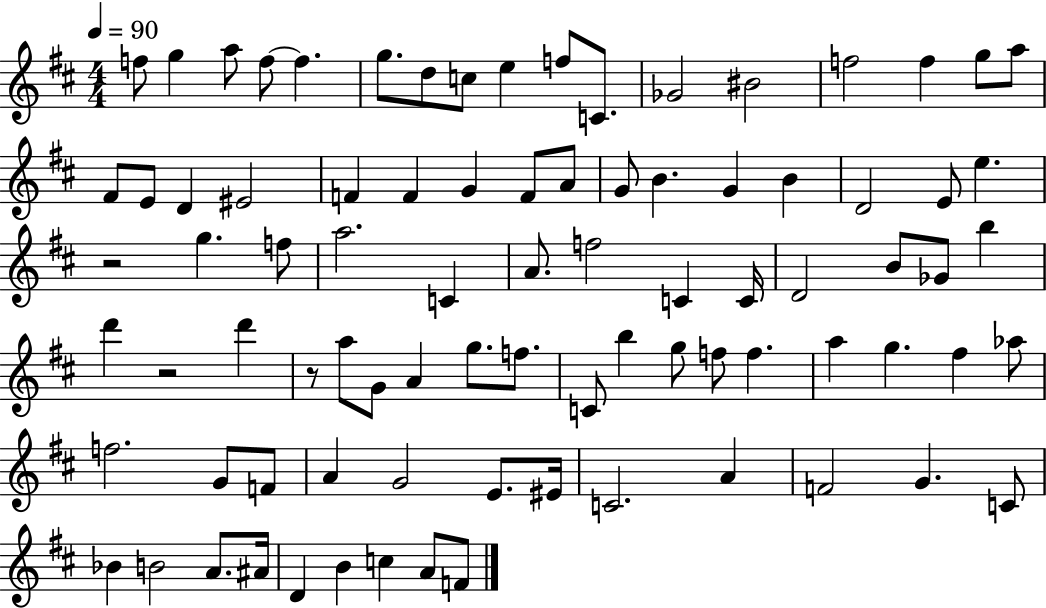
{
  \clef treble
  \numericTimeSignature
  \time 4/4
  \key d \major
  \tempo 4 = 90
  f''8 g''4 a''8 f''8~ f''4. | g''8. d''8 c''8 e''4 f''8 c'8. | ges'2 bis'2 | f''2 f''4 g''8 a''8 | \break fis'8 e'8 d'4 eis'2 | f'4 f'4 g'4 f'8 a'8 | g'8 b'4. g'4 b'4 | d'2 e'8 e''4. | \break r2 g''4. f''8 | a''2. c'4 | a'8. f''2 c'4 c'16 | d'2 b'8 ges'8 b''4 | \break d'''4 r2 d'''4 | r8 a''8 g'8 a'4 g''8. f''8. | c'8 b''4 g''8 f''8 f''4. | a''4 g''4. fis''4 aes''8 | \break f''2. g'8 f'8 | a'4 g'2 e'8. eis'16 | c'2. a'4 | f'2 g'4. c'8 | \break bes'4 b'2 a'8. ais'16 | d'4 b'4 c''4 a'8 f'8 | \bar "|."
}